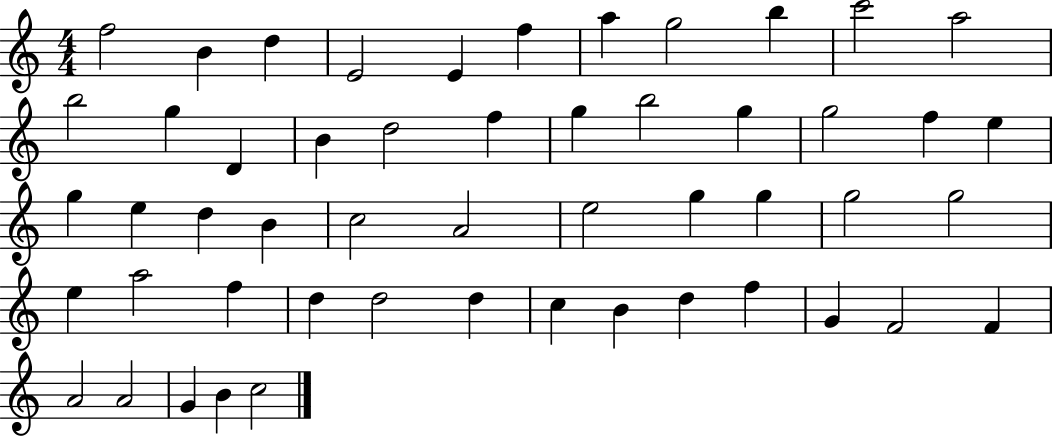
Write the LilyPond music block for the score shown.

{
  \clef treble
  \numericTimeSignature
  \time 4/4
  \key c \major
  f''2 b'4 d''4 | e'2 e'4 f''4 | a''4 g''2 b''4 | c'''2 a''2 | \break b''2 g''4 d'4 | b'4 d''2 f''4 | g''4 b''2 g''4 | g''2 f''4 e''4 | \break g''4 e''4 d''4 b'4 | c''2 a'2 | e''2 g''4 g''4 | g''2 g''2 | \break e''4 a''2 f''4 | d''4 d''2 d''4 | c''4 b'4 d''4 f''4 | g'4 f'2 f'4 | \break a'2 a'2 | g'4 b'4 c''2 | \bar "|."
}